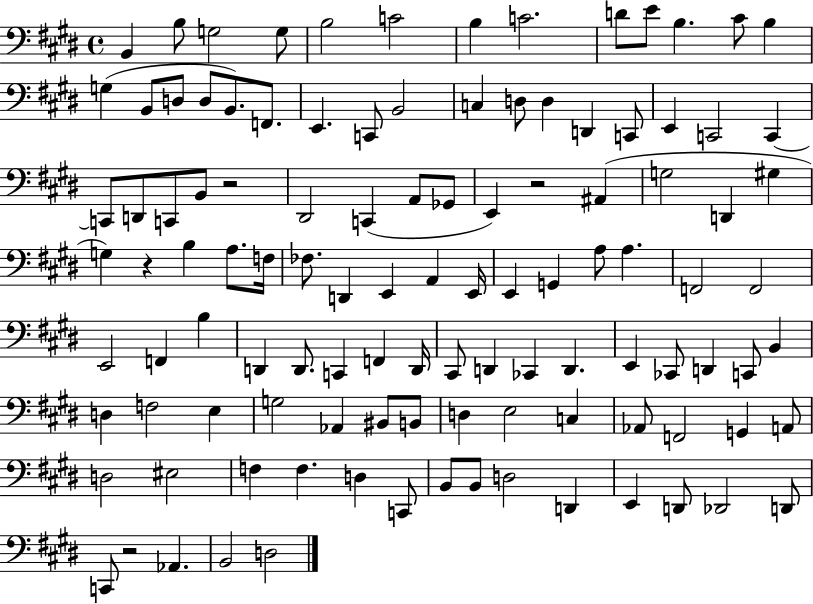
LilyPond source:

{
  \clef bass
  \time 4/4
  \defaultTimeSignature
  \key e \major
  b,4 b8 g2 g8 | b2 c'2 | b4 c'2. | d'8 e'8 b4. cis'8 b4 | \break g4( b,8 d8 d8 b,8.) f,8. | e,4. c,8 b,2 | c4 d8 d4 d,4 c,8 | e,4 c,2 c,4~ | \break c,8 d,8 c,8 b,8 r2 | dis,2 c,4( a,8 ges,8 | e,4) r2 ais,4( | g2 d,4 gis4 | \break g4) r4 b4 a8. f16 | fes8. d,4 e,4 a,4 e,16 | e,4 g,4 a8 a4. | f,2 f,2 | \break e,2 f,4 b4 | d,4 d,8. c,4 f,4 d,16 | cis,8 d,4 ces,4 d,4. | e,4 ces,8 d,4 c,8 b,4 | \break d4 f2 e4 | g2 aes,4 bis,8 b,8 | d4 e2 c4 | aes,8 f,2 g,4 a,8 | \break d2 eis2 | f4 f4. d4 c,8 | b,8 b,8 d2 d,4 | e,4 d,8 des,2 d,8 | \break c,8 r2 aes,4. | b,2 d2 | \bar "|."
}